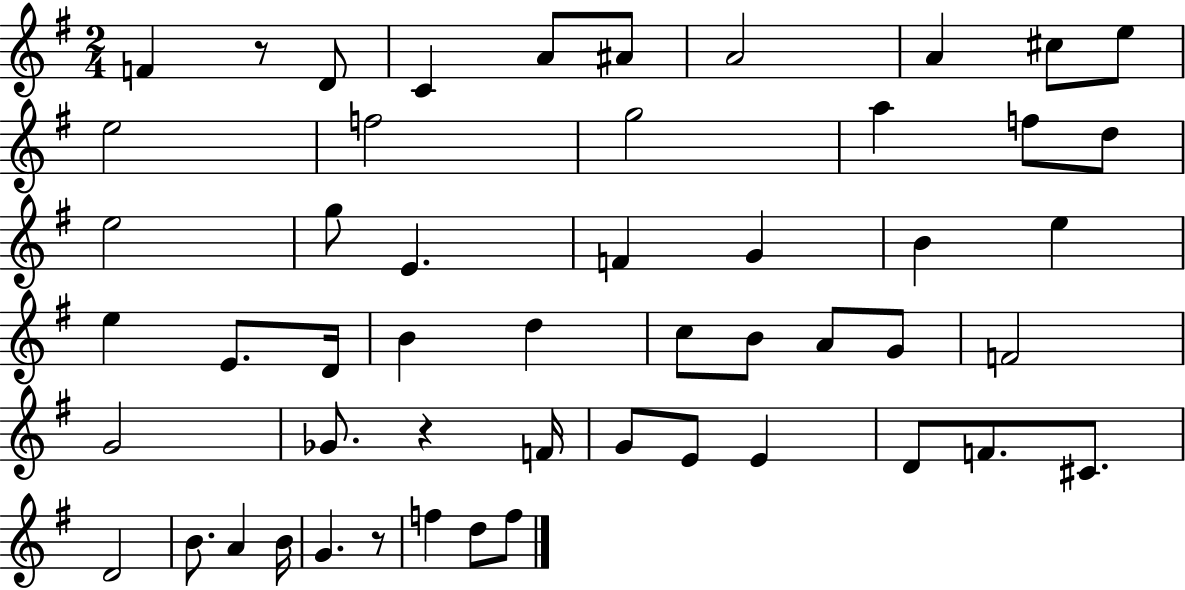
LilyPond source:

{
  \clef treble
  \numericTimeSignature
  \time 2/4
  \key g \major
  f'4 r8 d'8 | c'4 a'8 ais'8 | a'2 | a'4 cis''8 e''8 | \break e''2 | f''2 | g''2 | a''4 f''8 d''8 | \break e''2 | g''8 e'4. | f'4 g'4 | b'4 e''4 | \break e''4 e'8. d'16 | b'4 d''4 | c''8 b'8 a'8 g'8 | f'2 | \break g'2 | ges'8. r4 f'16 | g'8 e'8 e'4 | d'8 f'8. cis'8. | \break d'2 | b'8. a'4 b'16 | g'4. r8 | f''4 d''8 f''8 | \break \bar "|."
}